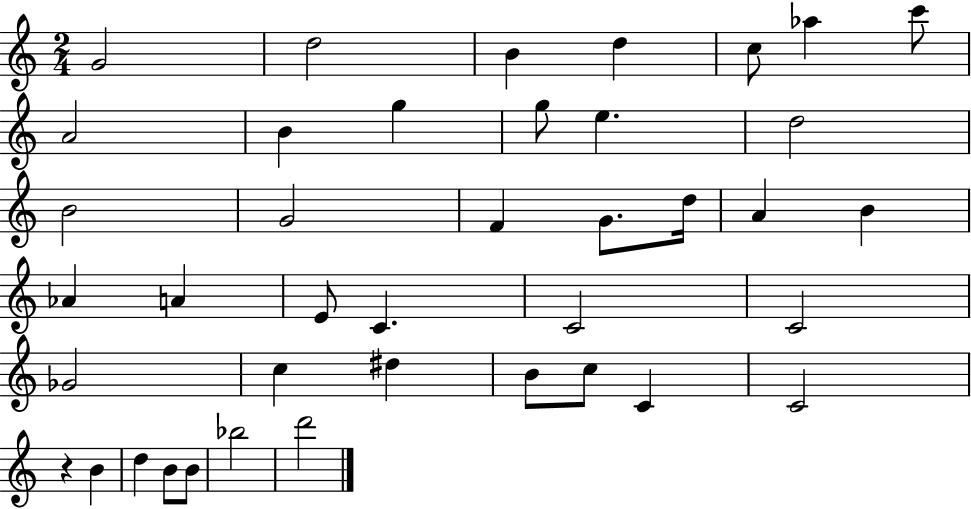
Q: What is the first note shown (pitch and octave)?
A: G4